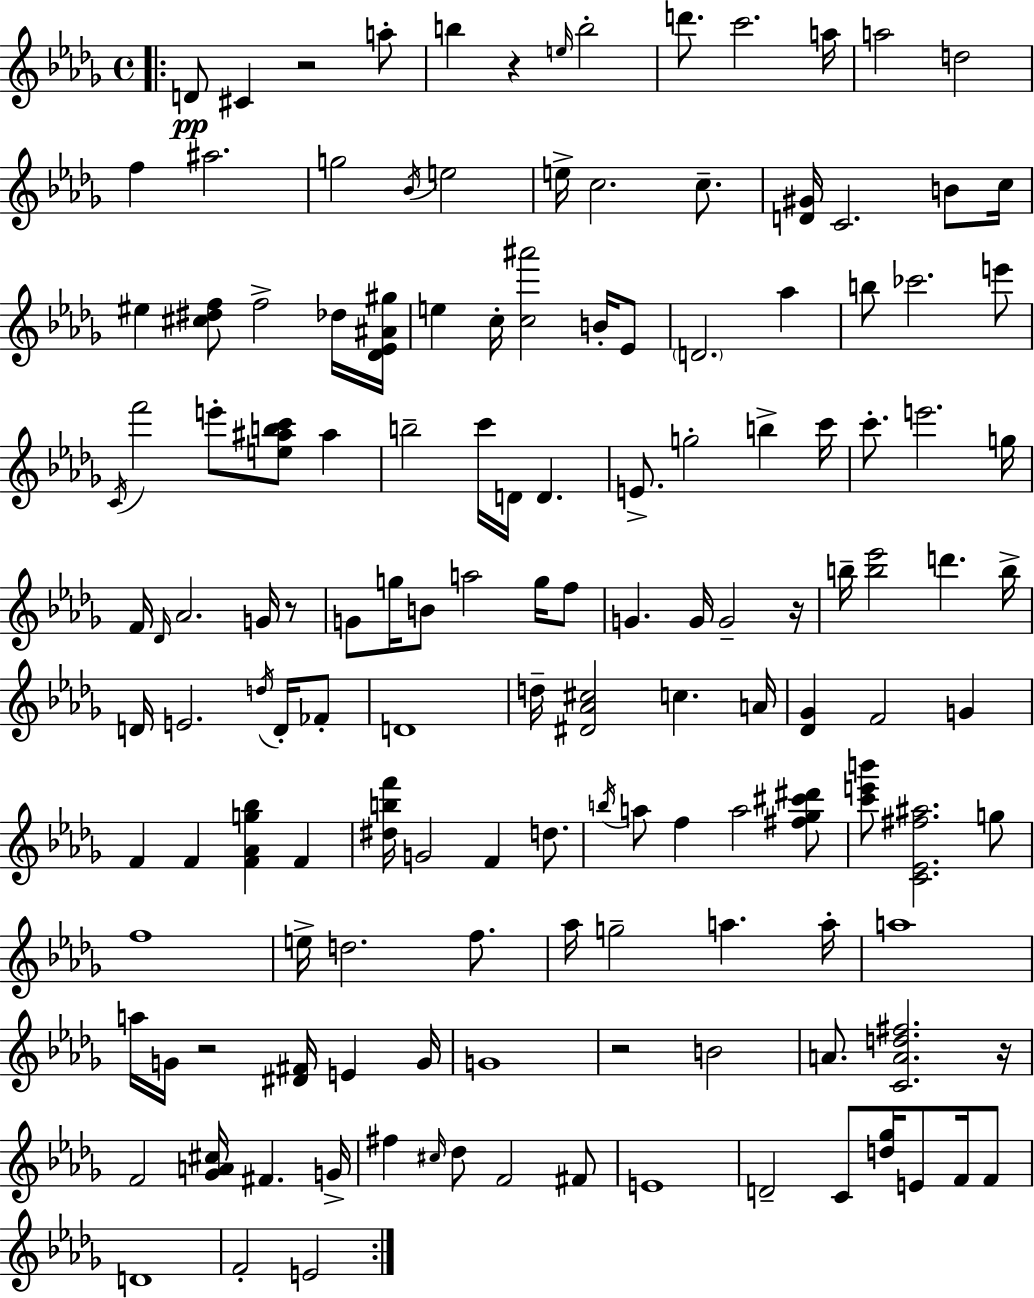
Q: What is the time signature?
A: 4/4